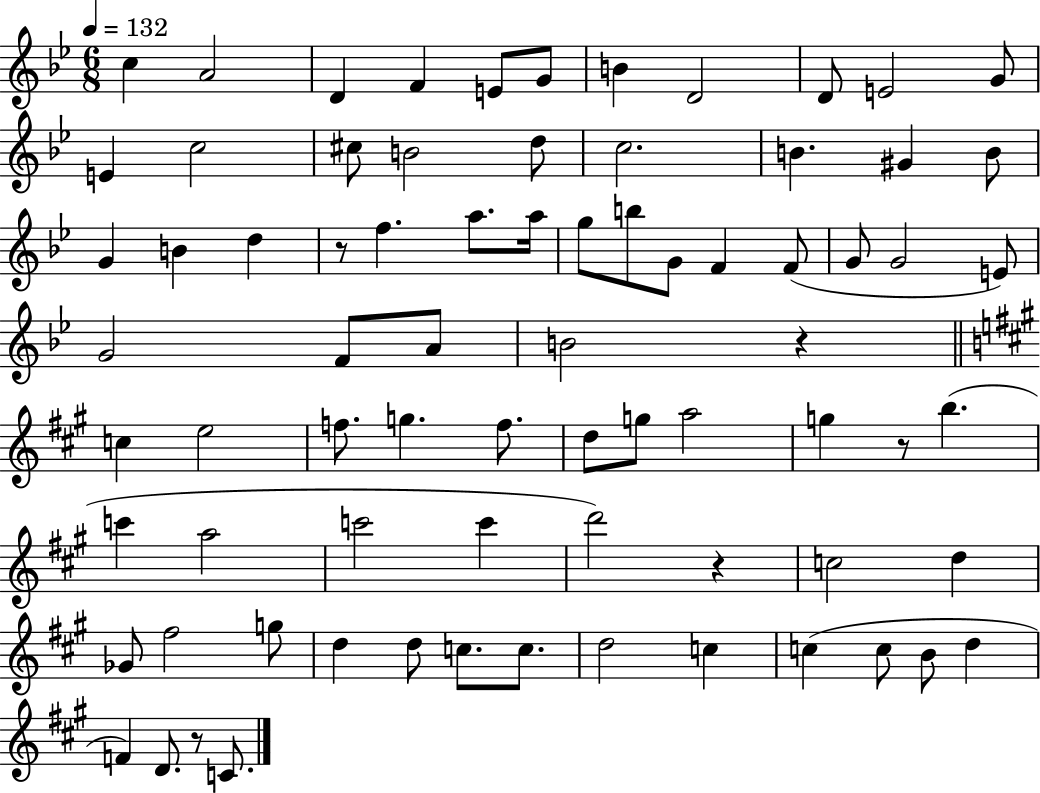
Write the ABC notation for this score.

X:1
T:
M:6/8
L:1/8
Q:1/4=132
K:Bb
c2 A4 | D2 F2 =E G | =B2 D4 | D =E4 G |
=E2 c4 | ^c =B4 d | c6 | =B3 ^G2 =B |
G2 =B2 d2 | z f3 a3/2 a/2 | g =b G F2 (F | G G4 =E) |
G4 F A | =B4 z2 ||
K:A
=c2 e4 | =f3/2 =g3 =f3/2 | d =g a4 | =g2 z (b3 |
=c'2 a4 | =c'4 =c'2 | d'4) z2 | =c4 d2 |
_G f4 =g | d2 d =c3/2 =c3/2 | d4 =c2 | (=c2 =c B d2 |
=F2) D3/2 z =C3/2 |]